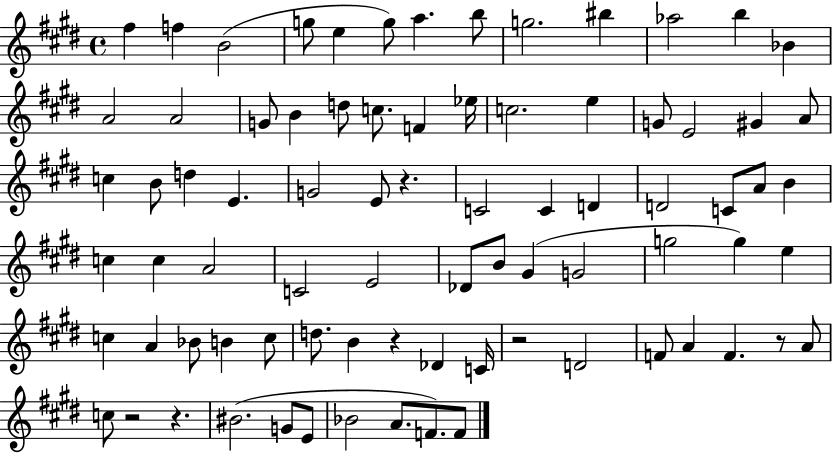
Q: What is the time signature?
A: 4/4